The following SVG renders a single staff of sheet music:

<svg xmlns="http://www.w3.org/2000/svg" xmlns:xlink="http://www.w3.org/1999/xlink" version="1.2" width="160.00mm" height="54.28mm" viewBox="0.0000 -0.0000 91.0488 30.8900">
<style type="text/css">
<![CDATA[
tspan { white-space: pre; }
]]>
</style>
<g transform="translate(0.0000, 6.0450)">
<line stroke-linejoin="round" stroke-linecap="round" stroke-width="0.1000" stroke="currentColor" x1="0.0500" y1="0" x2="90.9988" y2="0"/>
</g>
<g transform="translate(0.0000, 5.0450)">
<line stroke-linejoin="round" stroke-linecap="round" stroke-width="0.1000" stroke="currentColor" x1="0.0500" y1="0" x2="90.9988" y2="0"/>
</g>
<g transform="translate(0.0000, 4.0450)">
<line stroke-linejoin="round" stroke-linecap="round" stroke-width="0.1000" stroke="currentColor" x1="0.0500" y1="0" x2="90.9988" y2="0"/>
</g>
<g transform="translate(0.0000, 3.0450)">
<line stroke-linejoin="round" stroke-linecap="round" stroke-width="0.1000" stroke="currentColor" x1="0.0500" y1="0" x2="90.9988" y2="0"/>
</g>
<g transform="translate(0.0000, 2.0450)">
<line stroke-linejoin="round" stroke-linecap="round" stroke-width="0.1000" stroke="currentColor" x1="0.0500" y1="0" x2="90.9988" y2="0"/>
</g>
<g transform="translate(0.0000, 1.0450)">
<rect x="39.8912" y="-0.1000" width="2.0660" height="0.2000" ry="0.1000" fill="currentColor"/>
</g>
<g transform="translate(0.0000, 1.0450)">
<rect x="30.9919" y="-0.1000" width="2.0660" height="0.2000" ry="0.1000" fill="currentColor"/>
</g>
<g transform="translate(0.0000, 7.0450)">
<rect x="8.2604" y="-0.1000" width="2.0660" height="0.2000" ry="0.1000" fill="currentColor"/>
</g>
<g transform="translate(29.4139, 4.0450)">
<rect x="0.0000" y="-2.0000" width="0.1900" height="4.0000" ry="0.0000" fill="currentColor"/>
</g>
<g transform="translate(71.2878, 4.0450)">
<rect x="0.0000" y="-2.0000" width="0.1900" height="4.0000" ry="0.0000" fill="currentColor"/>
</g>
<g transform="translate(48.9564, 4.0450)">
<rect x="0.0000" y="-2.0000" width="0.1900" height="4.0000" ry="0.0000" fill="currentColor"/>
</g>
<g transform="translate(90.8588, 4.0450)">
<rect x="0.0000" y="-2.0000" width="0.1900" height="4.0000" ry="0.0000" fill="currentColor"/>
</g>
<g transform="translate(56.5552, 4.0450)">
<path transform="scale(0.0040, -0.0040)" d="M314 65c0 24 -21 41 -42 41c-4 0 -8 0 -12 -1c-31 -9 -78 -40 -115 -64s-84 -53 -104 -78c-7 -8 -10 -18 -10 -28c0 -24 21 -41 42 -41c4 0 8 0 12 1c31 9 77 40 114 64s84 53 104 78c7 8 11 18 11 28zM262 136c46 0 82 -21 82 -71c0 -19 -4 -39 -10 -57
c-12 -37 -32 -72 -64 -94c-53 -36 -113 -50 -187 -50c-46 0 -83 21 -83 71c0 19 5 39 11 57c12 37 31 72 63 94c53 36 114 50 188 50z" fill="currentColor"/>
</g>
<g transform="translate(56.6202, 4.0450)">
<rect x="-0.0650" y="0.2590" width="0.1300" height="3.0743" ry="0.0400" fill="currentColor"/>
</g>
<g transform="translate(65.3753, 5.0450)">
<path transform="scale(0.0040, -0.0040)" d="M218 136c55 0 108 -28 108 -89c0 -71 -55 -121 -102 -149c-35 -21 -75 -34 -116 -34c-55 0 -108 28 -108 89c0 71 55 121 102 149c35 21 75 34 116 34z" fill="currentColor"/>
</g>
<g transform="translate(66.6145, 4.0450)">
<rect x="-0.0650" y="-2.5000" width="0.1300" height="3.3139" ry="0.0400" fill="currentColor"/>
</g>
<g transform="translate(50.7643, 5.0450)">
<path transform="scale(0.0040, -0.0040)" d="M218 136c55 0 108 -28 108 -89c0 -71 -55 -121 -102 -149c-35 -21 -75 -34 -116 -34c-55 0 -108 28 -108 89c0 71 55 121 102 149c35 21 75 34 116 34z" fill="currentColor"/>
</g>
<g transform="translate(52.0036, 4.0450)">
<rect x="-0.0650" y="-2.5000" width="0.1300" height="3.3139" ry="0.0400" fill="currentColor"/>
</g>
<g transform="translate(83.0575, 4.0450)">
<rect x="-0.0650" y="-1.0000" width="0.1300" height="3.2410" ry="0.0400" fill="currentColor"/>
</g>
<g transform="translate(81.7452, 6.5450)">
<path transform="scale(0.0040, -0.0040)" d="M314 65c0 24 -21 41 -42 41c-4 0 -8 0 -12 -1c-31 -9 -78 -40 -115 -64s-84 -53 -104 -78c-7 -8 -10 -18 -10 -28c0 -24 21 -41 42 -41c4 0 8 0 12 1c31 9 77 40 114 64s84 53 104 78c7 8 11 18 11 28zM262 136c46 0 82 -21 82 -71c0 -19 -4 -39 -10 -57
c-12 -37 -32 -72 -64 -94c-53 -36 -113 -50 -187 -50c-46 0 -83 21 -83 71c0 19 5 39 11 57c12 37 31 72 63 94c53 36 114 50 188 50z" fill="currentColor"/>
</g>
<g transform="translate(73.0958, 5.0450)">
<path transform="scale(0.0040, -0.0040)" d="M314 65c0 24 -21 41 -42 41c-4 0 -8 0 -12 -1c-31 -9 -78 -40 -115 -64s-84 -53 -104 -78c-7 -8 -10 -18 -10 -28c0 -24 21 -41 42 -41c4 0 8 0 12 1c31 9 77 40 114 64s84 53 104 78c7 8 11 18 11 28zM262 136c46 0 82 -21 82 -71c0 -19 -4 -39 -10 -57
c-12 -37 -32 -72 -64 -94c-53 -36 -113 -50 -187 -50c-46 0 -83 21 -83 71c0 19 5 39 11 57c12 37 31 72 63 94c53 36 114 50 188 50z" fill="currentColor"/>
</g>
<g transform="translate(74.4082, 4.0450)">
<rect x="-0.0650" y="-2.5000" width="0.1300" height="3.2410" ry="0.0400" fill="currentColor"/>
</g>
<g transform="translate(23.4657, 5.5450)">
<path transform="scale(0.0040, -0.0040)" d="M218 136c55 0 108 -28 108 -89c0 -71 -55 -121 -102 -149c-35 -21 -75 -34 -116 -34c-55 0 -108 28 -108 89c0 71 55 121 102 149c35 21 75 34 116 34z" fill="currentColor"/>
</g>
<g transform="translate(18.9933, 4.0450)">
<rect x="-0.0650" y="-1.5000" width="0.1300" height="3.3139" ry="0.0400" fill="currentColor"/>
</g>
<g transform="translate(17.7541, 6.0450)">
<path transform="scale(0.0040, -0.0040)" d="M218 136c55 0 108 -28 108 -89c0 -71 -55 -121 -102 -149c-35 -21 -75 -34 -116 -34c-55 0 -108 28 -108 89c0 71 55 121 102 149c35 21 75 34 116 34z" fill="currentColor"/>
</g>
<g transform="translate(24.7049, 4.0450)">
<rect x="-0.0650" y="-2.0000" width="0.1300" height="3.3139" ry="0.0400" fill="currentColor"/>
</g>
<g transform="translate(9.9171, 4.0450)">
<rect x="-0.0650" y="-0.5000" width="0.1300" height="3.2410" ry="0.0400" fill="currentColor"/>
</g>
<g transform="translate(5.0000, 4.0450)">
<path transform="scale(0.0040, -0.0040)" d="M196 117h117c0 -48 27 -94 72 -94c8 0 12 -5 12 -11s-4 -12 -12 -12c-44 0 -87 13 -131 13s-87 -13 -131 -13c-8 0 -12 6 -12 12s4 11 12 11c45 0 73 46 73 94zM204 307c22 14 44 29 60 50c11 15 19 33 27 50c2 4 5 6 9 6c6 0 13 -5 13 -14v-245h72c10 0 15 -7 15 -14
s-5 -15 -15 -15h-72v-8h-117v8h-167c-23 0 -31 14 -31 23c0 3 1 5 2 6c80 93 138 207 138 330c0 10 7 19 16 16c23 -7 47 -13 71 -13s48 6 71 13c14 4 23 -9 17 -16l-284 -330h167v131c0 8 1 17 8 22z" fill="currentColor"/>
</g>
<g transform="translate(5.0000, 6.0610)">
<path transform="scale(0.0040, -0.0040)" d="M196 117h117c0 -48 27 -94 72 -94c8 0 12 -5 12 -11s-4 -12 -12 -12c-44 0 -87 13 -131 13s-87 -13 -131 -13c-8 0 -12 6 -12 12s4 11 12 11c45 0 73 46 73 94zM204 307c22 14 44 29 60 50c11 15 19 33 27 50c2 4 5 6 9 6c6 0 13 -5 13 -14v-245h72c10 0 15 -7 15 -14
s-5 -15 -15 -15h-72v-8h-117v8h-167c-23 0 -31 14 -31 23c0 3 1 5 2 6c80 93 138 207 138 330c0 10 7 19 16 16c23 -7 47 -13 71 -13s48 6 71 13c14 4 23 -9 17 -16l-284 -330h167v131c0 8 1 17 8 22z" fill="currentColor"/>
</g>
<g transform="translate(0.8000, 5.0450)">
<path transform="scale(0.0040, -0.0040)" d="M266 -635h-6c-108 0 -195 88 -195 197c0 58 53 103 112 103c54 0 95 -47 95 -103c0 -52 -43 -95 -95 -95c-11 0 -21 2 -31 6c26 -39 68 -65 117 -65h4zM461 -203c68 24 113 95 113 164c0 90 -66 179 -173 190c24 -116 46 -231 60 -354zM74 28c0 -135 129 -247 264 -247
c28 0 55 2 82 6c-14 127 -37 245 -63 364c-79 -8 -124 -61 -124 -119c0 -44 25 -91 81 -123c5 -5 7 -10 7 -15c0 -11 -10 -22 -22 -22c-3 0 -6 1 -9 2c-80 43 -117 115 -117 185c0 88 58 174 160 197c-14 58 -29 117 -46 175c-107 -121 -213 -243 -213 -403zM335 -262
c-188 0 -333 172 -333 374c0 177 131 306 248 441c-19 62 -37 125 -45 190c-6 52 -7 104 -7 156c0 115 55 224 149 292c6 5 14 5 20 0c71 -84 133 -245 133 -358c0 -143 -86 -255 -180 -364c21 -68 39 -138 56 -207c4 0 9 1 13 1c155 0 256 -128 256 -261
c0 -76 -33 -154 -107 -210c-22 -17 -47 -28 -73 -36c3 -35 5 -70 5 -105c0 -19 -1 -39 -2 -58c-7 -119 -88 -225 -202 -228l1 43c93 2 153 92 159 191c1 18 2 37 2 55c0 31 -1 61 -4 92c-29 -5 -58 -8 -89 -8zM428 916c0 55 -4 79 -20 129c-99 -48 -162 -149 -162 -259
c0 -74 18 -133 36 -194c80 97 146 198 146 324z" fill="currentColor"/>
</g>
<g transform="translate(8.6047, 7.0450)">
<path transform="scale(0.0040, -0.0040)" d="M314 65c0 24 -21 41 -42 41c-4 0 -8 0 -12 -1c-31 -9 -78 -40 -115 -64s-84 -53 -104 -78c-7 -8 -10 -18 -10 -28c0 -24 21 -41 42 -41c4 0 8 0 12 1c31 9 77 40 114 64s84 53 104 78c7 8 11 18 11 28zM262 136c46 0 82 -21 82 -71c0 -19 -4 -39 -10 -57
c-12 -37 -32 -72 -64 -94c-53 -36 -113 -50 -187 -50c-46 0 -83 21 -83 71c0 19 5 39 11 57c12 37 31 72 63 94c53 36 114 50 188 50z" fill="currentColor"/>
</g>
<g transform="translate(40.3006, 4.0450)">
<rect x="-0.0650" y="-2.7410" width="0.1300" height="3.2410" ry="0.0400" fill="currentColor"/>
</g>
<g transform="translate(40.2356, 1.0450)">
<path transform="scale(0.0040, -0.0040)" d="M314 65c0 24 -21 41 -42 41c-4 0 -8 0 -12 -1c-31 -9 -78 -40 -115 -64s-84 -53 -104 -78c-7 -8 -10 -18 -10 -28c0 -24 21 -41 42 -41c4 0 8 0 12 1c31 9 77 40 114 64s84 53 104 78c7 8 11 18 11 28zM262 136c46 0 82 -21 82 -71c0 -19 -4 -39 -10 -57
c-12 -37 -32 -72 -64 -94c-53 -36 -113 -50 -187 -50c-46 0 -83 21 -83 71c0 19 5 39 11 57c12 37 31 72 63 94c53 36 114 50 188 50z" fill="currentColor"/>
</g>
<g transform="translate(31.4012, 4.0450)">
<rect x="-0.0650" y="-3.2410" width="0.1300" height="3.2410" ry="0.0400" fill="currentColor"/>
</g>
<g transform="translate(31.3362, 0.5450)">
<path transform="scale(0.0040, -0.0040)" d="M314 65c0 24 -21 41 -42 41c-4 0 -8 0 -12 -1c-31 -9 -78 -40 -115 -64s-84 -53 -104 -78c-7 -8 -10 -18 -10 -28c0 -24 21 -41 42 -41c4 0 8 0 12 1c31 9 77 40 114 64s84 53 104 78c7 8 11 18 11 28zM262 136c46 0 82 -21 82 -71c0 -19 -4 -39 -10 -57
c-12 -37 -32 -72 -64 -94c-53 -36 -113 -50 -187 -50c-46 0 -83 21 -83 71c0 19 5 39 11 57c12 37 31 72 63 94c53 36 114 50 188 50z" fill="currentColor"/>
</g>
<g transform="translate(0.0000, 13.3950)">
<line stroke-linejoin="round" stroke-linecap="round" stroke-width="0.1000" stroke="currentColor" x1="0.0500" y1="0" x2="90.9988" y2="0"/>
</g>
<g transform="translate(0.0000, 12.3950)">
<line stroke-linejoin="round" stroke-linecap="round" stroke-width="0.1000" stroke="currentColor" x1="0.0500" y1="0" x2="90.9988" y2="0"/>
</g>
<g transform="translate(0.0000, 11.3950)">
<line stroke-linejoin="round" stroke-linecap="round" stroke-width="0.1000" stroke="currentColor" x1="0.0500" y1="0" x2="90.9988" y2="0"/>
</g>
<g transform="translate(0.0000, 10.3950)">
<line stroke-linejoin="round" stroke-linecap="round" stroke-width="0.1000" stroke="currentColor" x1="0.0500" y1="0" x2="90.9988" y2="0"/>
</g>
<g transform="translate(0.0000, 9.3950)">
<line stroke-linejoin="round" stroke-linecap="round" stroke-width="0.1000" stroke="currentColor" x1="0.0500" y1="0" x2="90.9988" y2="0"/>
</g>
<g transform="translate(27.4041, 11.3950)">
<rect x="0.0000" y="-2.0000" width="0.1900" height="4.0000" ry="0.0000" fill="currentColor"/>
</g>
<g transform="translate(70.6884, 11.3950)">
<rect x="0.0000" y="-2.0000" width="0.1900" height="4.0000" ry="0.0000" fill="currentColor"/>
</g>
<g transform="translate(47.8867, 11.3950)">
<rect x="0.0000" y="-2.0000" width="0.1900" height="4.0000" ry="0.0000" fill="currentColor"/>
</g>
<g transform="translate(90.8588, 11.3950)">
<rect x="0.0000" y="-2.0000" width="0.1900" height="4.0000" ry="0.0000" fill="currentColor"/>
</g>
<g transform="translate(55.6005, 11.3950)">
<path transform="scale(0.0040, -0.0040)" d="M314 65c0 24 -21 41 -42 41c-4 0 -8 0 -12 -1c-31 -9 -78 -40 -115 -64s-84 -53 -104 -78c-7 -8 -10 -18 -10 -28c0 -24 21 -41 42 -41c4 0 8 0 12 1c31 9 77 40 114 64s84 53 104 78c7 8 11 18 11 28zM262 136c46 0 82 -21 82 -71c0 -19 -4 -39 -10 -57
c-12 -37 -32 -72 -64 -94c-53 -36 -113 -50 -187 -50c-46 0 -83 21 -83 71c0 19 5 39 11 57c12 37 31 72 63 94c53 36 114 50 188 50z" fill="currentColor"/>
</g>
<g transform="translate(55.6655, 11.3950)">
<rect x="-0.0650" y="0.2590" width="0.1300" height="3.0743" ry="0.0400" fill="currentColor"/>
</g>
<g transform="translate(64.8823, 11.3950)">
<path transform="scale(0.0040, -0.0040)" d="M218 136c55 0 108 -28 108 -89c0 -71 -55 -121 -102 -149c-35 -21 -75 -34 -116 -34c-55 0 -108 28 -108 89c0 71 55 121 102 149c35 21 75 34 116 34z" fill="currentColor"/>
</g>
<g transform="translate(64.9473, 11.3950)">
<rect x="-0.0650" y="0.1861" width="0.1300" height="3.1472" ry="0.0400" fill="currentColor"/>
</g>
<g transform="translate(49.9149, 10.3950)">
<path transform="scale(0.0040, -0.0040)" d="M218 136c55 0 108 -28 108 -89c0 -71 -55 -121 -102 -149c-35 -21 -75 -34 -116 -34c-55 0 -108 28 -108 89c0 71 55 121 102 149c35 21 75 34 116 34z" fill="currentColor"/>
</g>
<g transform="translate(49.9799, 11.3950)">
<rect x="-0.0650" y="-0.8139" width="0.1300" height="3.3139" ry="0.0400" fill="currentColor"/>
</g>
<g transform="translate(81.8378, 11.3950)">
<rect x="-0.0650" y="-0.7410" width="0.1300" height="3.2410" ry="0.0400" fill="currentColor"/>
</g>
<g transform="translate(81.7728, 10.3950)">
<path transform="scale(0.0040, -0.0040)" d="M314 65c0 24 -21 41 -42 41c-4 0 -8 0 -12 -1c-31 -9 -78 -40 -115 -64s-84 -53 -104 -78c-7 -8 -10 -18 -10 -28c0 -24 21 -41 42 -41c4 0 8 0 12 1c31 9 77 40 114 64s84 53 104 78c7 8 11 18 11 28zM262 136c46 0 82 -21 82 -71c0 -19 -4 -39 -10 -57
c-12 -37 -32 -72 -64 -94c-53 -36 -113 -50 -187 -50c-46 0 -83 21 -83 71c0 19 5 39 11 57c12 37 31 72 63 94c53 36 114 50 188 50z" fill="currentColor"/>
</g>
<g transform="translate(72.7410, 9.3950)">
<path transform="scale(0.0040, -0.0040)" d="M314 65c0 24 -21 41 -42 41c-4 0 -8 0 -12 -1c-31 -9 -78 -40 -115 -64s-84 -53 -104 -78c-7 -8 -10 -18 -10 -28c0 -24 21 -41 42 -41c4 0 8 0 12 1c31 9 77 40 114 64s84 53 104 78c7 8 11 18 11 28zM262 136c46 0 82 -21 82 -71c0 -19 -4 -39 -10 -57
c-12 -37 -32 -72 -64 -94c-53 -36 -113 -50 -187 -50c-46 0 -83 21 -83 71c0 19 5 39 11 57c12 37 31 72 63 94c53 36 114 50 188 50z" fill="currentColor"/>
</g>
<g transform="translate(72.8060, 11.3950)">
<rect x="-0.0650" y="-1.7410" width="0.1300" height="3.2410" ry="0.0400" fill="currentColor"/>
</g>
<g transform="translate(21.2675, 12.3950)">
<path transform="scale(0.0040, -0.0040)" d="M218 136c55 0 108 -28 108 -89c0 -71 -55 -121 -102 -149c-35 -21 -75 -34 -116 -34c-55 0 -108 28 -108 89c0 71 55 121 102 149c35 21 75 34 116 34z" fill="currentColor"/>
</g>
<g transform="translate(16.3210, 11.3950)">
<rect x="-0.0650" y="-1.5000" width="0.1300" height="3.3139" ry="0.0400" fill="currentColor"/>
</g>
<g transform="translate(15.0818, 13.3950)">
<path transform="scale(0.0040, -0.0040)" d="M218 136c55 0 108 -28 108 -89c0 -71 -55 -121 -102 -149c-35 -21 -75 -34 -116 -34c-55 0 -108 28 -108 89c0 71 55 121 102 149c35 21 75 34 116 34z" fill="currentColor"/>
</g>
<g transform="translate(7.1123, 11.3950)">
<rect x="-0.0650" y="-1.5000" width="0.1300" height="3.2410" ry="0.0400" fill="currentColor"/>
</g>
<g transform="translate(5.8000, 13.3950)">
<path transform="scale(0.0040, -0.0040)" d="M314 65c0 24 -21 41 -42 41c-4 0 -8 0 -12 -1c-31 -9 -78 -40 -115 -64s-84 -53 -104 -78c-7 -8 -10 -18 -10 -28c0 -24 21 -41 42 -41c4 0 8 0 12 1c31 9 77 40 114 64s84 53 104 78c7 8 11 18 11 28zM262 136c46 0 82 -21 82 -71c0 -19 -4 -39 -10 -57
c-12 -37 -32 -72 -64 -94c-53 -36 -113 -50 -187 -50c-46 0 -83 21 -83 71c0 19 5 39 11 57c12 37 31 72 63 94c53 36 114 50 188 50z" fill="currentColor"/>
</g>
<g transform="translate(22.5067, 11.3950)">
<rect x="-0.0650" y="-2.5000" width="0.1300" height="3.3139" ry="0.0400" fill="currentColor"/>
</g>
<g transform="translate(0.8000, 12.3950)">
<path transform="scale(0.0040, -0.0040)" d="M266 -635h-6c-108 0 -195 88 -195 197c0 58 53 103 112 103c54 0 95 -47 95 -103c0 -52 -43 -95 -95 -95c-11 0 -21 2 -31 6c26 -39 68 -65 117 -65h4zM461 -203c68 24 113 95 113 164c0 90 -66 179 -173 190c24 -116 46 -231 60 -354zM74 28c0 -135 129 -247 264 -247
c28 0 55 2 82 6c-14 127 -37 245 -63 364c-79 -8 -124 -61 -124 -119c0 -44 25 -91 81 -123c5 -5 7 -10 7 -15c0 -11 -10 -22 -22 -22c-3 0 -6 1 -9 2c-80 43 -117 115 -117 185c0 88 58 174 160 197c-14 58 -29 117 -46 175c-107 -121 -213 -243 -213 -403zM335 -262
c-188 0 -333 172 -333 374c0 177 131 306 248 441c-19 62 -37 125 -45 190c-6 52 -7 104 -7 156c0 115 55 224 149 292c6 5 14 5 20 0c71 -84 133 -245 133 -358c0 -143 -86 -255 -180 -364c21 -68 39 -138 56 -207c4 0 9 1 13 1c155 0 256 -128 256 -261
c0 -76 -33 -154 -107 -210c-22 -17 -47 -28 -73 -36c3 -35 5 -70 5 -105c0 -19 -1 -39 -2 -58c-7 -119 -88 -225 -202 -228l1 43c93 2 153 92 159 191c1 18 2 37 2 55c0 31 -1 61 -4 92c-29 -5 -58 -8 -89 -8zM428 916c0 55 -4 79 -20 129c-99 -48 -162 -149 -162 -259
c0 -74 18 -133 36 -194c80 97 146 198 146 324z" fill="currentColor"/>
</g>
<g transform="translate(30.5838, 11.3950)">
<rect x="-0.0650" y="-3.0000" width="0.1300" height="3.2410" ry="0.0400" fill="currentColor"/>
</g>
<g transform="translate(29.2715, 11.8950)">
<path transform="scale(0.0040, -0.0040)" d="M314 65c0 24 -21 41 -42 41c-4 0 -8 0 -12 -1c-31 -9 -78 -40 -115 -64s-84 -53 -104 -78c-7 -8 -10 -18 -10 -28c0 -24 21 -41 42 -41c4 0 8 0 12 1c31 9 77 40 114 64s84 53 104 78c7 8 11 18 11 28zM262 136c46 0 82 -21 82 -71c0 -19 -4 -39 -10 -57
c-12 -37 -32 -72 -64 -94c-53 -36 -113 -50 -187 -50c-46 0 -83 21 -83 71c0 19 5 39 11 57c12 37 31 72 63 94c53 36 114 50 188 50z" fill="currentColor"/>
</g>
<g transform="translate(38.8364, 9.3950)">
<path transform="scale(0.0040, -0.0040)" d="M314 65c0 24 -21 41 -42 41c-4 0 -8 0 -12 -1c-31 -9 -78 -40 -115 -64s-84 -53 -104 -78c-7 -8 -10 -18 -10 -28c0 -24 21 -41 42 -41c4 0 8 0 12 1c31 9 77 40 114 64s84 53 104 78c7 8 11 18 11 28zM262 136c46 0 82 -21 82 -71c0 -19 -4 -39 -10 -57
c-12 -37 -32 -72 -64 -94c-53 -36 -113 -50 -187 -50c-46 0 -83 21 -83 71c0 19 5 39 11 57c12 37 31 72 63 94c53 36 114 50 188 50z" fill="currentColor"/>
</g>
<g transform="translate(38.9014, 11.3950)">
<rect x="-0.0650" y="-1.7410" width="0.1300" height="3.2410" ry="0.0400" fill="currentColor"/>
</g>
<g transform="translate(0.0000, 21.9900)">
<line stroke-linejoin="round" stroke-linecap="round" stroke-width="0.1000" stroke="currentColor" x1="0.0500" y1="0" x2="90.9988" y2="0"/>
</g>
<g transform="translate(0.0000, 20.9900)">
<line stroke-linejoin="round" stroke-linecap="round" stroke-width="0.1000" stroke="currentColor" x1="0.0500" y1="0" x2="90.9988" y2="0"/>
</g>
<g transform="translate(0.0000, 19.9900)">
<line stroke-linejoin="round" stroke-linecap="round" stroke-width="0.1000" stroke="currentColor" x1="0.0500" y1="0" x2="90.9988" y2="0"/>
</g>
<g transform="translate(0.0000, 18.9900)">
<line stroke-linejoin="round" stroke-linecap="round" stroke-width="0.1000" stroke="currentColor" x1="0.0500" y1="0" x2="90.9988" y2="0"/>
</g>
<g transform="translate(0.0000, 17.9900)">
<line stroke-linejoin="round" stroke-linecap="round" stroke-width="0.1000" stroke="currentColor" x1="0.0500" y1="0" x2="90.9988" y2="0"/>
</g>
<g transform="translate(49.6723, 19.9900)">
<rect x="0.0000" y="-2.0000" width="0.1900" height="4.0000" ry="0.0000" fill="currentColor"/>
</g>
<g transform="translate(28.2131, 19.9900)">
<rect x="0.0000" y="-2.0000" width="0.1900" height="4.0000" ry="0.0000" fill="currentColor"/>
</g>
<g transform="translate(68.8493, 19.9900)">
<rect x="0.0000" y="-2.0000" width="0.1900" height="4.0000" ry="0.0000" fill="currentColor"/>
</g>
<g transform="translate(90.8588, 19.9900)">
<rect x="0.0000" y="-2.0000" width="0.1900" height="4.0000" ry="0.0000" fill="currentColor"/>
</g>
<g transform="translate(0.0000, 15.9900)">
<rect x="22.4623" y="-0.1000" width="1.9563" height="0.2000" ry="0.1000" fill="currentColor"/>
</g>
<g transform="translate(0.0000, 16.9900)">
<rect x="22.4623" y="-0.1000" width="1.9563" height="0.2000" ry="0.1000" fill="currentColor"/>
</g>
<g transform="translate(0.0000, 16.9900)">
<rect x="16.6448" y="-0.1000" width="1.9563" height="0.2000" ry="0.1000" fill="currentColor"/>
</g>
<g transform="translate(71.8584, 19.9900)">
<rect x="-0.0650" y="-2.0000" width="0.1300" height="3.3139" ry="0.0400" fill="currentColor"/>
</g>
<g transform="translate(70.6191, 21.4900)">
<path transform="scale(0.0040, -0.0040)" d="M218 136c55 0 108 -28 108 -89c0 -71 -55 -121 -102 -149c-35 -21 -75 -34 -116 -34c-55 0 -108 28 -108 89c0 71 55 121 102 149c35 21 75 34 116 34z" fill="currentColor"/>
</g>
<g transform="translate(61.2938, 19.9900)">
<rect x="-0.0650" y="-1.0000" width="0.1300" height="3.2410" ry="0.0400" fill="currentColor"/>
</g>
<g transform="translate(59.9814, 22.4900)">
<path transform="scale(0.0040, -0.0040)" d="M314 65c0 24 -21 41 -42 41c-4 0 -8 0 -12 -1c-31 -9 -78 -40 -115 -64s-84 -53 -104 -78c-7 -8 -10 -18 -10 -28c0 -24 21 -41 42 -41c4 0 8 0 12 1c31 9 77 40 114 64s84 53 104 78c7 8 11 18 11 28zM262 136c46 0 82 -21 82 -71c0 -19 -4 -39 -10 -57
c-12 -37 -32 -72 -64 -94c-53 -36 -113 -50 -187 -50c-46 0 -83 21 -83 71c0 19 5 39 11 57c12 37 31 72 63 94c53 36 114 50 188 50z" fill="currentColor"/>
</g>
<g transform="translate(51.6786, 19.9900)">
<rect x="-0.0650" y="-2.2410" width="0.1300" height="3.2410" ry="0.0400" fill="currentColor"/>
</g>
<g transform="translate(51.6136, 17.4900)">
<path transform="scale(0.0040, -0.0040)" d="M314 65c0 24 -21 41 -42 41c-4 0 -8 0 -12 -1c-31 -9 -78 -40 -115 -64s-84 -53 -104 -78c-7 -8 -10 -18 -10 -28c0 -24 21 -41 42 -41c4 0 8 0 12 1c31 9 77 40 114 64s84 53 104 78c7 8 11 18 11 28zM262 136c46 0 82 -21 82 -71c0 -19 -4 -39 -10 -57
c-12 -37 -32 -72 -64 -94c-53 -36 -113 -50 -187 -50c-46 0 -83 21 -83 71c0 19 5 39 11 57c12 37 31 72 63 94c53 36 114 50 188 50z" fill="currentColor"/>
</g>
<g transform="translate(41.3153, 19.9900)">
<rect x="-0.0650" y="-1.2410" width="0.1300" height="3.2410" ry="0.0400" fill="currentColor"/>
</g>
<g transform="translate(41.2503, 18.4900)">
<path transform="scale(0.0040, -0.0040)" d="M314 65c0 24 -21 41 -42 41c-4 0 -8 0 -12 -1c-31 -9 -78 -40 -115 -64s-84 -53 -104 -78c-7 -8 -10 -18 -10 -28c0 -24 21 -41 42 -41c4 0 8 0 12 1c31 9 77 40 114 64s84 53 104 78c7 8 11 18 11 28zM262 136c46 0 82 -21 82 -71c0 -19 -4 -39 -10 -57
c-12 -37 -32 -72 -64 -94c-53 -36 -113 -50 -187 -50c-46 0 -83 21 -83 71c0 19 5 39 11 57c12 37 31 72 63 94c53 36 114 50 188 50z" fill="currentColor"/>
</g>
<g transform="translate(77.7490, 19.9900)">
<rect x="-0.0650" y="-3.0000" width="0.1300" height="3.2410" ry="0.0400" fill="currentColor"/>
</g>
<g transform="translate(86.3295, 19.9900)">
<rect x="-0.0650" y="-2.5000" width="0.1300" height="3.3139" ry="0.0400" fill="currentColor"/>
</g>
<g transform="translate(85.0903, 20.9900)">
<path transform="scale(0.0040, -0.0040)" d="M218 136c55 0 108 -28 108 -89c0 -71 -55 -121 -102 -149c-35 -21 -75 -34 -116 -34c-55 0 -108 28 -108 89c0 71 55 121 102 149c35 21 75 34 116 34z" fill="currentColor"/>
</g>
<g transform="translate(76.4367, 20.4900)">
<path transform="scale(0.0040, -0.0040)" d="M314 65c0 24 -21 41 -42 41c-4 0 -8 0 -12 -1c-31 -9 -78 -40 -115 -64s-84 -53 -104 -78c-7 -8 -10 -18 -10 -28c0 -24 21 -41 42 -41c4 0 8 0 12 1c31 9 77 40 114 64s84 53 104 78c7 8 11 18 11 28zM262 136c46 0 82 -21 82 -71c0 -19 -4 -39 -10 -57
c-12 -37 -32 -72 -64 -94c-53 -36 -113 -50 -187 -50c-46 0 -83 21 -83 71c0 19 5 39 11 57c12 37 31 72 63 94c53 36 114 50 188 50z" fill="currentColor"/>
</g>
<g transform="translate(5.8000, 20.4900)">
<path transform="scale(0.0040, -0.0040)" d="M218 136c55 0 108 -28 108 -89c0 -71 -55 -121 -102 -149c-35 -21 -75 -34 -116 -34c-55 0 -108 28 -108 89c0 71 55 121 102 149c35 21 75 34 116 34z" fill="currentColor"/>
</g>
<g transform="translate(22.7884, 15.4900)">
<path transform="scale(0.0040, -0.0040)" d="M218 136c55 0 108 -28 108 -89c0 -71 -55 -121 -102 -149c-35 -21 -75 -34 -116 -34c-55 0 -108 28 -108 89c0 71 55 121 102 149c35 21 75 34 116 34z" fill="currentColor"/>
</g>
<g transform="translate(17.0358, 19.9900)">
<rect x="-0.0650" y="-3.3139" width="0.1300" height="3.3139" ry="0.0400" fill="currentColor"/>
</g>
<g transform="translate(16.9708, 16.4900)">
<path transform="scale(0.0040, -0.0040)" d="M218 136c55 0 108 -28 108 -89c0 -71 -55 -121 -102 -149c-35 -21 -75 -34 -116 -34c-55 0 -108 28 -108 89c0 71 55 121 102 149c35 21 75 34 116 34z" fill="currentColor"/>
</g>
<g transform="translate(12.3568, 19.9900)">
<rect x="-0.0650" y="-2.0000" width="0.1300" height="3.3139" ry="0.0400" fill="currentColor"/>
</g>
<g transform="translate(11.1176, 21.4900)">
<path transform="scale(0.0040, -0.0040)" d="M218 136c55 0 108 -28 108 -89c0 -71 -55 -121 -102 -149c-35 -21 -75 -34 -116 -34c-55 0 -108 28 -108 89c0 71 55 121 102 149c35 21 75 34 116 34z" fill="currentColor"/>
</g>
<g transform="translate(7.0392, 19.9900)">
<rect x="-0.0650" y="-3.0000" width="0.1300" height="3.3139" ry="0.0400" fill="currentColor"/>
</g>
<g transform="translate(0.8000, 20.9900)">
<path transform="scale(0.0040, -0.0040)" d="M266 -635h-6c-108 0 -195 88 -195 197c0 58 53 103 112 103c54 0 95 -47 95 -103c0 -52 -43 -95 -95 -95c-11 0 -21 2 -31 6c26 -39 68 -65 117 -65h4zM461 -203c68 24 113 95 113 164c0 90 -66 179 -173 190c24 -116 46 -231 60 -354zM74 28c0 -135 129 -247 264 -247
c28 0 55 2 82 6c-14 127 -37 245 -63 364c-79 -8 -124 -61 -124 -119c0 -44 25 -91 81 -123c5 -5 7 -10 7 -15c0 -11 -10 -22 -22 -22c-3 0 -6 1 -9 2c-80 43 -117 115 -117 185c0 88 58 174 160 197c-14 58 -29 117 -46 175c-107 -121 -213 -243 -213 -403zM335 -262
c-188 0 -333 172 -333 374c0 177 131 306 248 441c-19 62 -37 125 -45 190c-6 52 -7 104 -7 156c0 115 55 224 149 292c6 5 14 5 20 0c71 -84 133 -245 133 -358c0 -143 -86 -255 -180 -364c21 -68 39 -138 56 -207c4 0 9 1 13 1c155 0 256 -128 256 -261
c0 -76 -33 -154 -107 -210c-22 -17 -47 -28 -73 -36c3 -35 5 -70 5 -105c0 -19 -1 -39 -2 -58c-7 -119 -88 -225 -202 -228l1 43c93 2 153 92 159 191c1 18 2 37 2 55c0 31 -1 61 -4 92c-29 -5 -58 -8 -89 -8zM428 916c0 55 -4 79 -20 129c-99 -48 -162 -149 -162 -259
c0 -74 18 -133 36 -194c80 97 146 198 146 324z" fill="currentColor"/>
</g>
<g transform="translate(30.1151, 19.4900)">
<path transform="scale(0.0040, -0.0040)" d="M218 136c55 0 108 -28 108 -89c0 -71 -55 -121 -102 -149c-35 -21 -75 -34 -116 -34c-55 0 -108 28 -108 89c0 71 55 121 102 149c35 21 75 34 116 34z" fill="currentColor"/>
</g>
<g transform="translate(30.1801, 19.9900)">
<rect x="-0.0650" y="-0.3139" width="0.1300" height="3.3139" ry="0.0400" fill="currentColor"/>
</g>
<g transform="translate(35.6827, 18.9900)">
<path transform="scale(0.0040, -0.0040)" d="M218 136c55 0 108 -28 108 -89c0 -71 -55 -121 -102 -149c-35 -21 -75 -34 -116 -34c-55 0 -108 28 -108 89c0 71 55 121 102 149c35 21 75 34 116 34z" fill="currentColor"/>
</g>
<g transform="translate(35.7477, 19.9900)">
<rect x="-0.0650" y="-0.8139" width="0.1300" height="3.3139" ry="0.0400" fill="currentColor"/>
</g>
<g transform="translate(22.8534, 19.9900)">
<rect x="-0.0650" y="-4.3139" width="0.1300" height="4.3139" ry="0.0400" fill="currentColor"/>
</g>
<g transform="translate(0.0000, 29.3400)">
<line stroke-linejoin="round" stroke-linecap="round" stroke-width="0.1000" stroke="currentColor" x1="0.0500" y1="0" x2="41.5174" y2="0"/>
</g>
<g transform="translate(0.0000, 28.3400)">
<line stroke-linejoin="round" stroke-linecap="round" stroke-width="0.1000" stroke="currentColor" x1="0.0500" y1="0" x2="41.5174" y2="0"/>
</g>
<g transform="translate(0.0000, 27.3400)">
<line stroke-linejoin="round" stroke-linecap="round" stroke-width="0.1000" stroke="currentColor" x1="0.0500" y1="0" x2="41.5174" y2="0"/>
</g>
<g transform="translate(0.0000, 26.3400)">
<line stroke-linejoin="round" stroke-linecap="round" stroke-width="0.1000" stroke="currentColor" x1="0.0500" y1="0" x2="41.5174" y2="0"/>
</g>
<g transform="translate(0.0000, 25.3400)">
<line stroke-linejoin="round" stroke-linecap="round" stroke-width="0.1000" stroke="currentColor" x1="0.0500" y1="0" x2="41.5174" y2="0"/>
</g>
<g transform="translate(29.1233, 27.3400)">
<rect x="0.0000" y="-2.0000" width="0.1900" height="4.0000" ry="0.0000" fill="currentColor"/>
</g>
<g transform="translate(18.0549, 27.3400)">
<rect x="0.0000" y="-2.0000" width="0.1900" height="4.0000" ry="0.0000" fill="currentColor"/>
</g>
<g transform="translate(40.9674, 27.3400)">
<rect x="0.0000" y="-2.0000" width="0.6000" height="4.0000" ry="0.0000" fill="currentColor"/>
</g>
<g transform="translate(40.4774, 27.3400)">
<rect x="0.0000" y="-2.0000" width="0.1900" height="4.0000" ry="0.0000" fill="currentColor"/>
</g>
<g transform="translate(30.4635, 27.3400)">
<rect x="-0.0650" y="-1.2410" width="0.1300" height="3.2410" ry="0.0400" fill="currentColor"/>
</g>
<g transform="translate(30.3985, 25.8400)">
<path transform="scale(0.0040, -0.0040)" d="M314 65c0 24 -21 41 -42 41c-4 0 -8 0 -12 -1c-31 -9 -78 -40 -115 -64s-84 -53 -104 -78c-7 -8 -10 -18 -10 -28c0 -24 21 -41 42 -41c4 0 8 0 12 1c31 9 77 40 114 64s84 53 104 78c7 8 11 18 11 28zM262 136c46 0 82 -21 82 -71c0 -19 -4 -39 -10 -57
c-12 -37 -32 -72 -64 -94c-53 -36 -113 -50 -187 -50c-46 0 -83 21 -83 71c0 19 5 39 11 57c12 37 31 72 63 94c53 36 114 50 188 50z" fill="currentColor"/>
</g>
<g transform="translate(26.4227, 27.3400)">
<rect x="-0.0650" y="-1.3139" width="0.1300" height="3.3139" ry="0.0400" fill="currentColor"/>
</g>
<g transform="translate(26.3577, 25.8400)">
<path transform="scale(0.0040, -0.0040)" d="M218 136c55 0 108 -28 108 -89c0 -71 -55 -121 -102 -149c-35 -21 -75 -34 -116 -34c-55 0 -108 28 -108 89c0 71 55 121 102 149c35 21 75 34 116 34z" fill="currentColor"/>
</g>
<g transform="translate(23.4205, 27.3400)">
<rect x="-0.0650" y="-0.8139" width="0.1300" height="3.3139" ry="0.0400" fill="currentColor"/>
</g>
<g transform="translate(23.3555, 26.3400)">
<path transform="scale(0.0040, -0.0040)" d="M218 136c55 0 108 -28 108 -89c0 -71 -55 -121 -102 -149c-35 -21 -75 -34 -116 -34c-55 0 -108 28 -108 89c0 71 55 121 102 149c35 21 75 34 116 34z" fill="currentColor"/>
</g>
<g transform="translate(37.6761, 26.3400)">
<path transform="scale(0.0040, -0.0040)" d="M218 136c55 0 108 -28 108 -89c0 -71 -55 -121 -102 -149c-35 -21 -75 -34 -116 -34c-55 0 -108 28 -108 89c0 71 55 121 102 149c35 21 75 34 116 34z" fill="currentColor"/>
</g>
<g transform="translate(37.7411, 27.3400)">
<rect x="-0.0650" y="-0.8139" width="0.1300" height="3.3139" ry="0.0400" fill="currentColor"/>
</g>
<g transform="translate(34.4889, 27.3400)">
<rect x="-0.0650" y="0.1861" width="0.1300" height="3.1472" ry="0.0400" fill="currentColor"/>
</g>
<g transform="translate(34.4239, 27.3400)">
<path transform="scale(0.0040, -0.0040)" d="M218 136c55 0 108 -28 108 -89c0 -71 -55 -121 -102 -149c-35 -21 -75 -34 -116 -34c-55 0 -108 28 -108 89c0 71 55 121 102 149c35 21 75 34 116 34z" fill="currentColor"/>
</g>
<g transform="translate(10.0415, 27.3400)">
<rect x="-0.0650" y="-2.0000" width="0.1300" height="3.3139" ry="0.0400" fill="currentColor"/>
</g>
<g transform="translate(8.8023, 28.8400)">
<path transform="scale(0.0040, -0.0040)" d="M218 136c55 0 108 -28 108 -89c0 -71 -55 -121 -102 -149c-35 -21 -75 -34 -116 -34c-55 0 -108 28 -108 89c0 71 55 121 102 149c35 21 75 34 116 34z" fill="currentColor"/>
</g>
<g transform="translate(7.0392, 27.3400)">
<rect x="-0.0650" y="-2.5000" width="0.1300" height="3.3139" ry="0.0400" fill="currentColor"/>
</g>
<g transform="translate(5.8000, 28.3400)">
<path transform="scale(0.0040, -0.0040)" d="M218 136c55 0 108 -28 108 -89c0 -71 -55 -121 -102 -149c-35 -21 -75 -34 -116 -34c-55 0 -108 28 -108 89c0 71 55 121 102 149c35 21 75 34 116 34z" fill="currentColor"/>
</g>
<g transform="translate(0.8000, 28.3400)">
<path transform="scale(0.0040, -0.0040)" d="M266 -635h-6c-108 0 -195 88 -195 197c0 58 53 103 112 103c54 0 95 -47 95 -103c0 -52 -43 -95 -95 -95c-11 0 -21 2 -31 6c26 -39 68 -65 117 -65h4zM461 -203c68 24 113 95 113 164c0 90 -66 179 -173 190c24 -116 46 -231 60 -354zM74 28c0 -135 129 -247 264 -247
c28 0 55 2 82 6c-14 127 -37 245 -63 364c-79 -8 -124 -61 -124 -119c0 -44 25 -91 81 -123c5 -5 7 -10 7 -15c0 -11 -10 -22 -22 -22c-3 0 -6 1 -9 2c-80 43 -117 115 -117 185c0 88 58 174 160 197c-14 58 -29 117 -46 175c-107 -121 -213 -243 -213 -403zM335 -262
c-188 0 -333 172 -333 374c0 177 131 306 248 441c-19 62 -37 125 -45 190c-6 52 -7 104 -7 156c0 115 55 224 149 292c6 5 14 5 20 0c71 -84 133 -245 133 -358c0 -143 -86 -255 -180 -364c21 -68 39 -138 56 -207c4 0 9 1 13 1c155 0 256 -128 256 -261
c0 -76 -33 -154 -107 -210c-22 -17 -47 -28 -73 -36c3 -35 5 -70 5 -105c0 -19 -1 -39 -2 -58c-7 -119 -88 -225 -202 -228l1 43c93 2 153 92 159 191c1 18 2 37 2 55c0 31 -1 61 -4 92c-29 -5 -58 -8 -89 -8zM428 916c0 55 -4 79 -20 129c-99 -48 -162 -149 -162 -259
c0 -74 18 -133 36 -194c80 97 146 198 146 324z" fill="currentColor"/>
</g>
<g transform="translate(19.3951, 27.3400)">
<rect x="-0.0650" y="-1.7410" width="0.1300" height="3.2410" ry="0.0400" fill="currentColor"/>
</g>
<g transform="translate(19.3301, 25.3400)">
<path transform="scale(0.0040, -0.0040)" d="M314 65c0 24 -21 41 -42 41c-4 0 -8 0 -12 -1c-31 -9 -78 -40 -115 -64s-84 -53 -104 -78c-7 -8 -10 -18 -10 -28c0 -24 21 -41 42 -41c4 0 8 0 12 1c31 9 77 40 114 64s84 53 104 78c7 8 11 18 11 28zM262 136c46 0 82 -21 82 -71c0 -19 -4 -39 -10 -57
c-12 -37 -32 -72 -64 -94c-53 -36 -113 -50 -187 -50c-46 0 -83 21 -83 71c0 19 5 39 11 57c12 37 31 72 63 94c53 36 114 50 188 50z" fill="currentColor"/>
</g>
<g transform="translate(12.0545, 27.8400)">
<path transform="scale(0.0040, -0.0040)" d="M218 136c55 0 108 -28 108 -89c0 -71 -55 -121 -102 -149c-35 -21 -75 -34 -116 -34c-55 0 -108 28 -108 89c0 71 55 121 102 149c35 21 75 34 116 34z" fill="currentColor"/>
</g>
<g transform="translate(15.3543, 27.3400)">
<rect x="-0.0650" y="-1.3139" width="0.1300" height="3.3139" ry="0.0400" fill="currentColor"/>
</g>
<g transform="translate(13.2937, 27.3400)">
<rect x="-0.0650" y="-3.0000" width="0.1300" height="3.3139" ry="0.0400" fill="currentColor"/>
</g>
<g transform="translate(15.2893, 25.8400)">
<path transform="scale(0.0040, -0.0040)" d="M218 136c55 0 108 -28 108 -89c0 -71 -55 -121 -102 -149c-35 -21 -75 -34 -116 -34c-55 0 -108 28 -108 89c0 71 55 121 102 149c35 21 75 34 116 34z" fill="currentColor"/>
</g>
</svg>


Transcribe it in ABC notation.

X:1
T:
M:4/4
L:1/8
K:C
C4 E2 F2 | b4 a4 | G2 B4 G2 | G4 D4 |
E4 E2 G2 | A4 f4 | d2 B4 B2 | f4 d4 |
A2 F2 b2 d'2 | c2 d2 e4 | g4 D4 | F2 A4 G2 |
G2 F2 A2 e2 | f4 d2 e2 | e4 B2 d2 |]